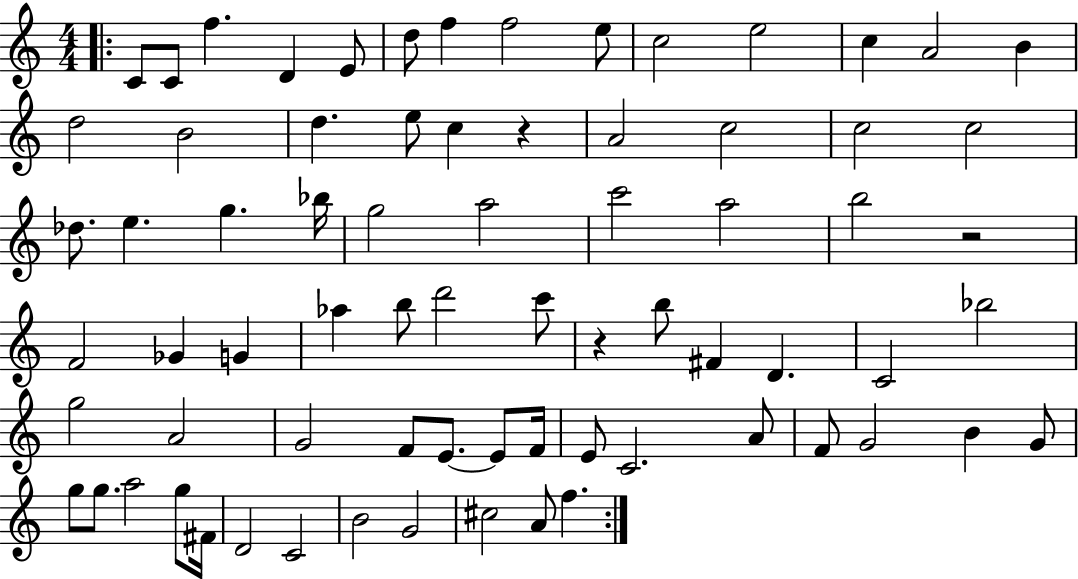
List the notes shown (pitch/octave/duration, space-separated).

C4/e C4/e F5/q. D4/q E4/e D5/e F5/q F5/h E5/e C5/h E5/h C5/q A4/h B4/q D5/h B4/h D5/q. E5/e C5/q R/q A4/h C5/h C5/h C5/h Db5/e. E5/q. G5/q. Bb5/s G5/h A5/h C6/h A5/h B5/h R/h F4/h Gb4/q G4/q Ab5/q B5/e D6/h C6/e R/q B5/e F#4/q D4/q. C4/h Bb5/h G5/h A4/h G4/h F4/e E4/e. E4/e F4/s E4/e C4/h. A4/e F4/e G4/h B4/q G4/e G5/e G5/e. A5/h G5/e F#4/s D4/h C4/h B4/h G4/h C#5/h A4/e F5/q.